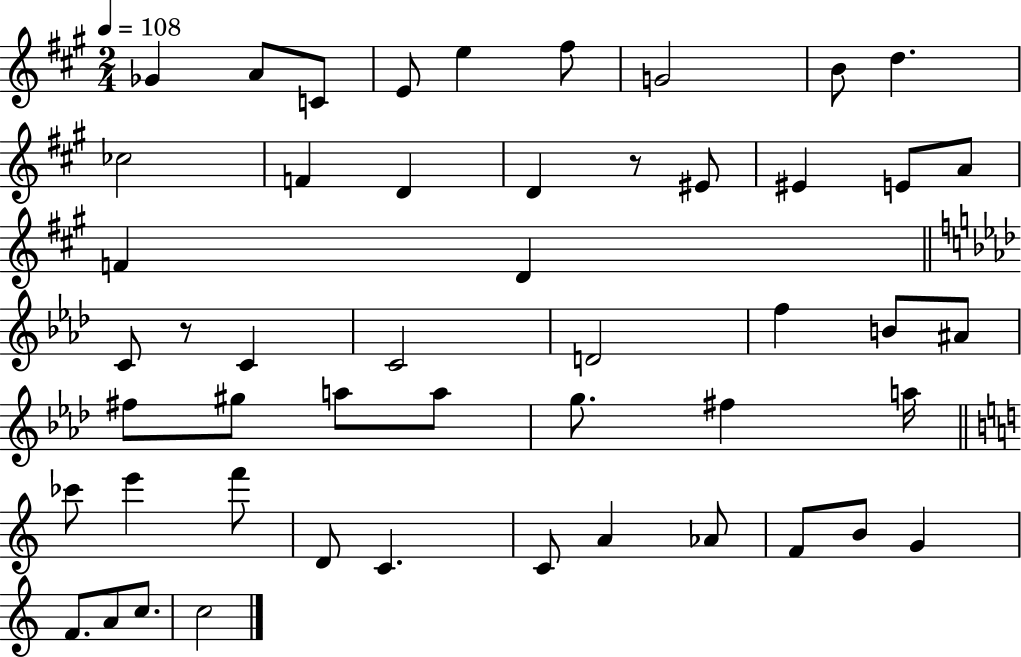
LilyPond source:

{
  \clef treble
  \numericTimeSignature
  \time 2/4
  \key a \major
  \tempo 4 = 108
  ges'4 a'8 c'8 | e'8 e''4 fis''8 | g'2 | b'8 d''4. | \break ces''2 | f'4 d'4 | d'4 r8 eis'8 | eis'4 e'8 a'8 | \break f'4 d'4 | \bar "||" \break \key f \minor c'8 r8 c'4 | c'2 | d'2 | f''4 b'8 ais'8 | \break fis''8 gis''8 a''8 a''8 | g''8. fis''4 a''16 | \bar "||" \break \key a \minor ces'''8 e'''4 f'''8 | d'8 c'4. | c'8 a'4 aes'8 | f'8 b'8 g'4 | \break f'8. a'8 c''8. | c''2 | \bar "|."
}